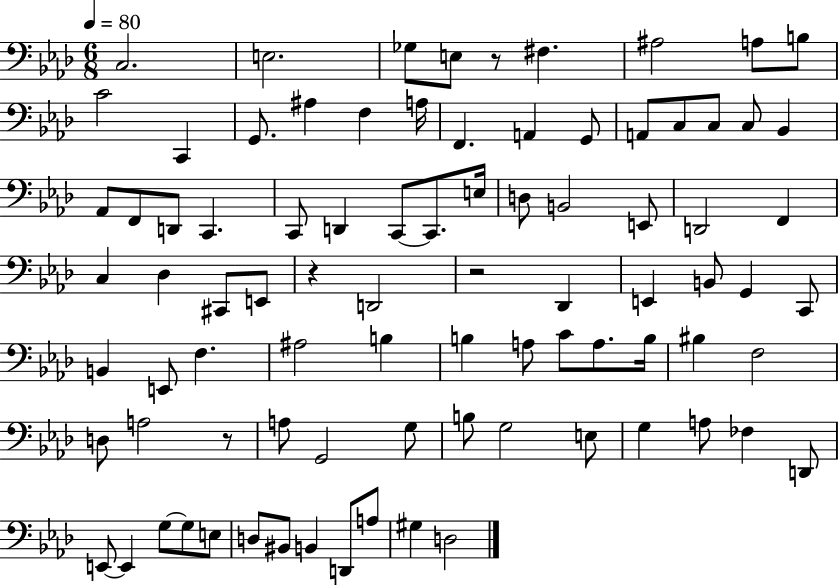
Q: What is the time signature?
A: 6/8